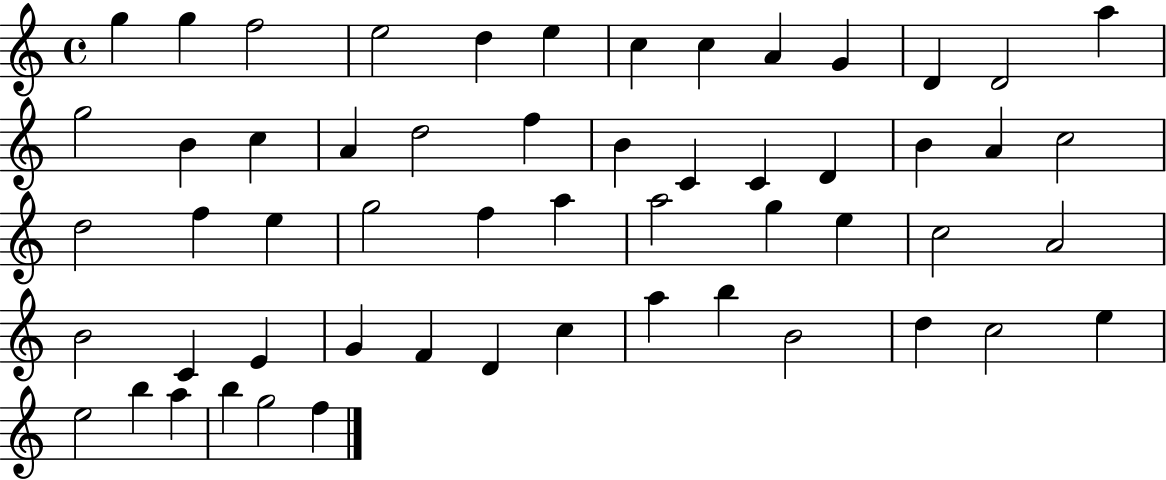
G5/q G5/q F5/h E5/h D5/q E5/q C5/q C5/q A4/q G4/q D4/q D4/h A5/q G5/h B4/q C5/q A4/q D5/h F5/q B4/q C4/q C4/q D4/q B4/q A4/q C5/h D5/h F5/q E5/q G5/h F5/q A5/q A5/h G5/q E5/q C5/h A4/h B4/h C4/q E4/q G4/q F4/q D4/q C5/q A5/q B5/q B4/h D5/q C5/h E5/q E5/h B5/q A5/q B5/q G5/h F5/q